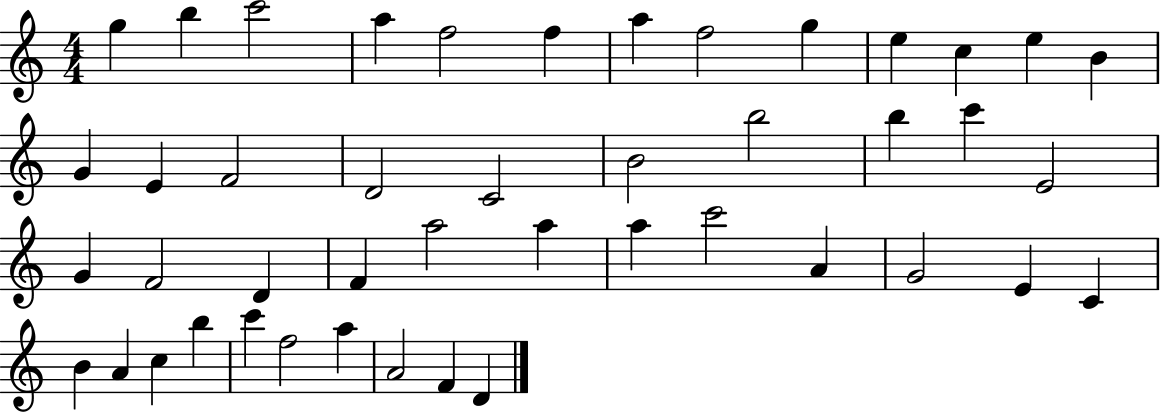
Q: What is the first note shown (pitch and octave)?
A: G5